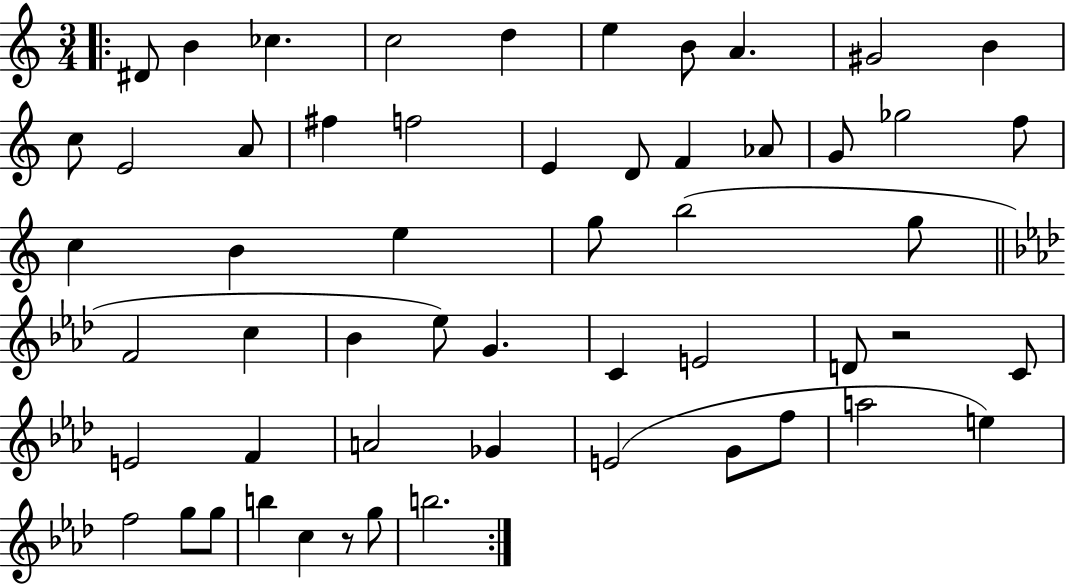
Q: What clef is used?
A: treble